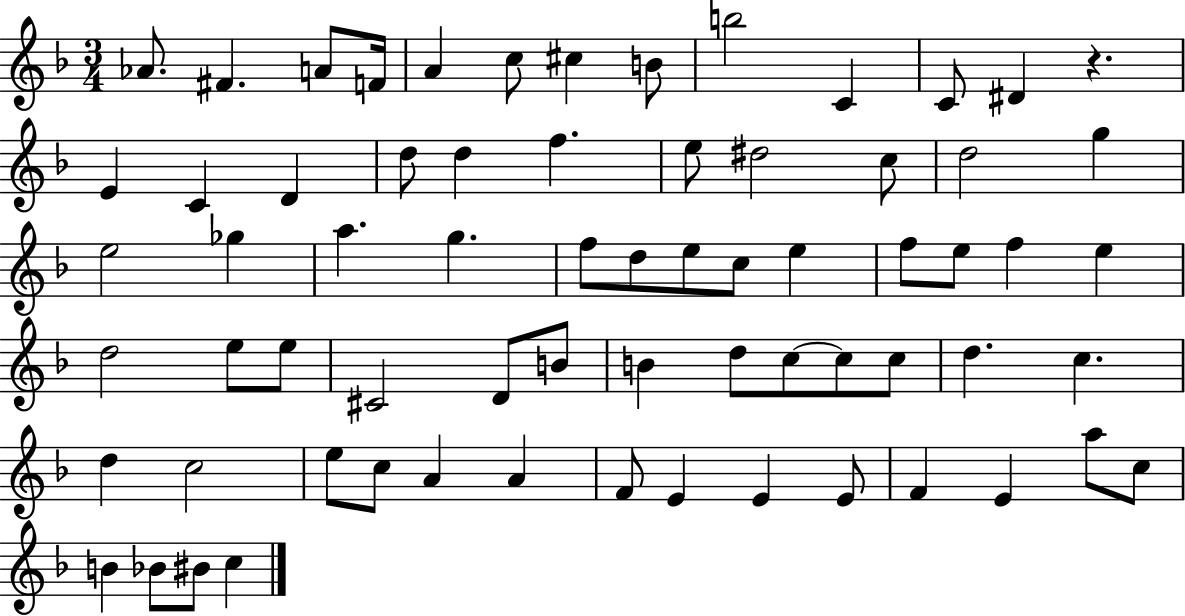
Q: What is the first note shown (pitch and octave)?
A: Ab4